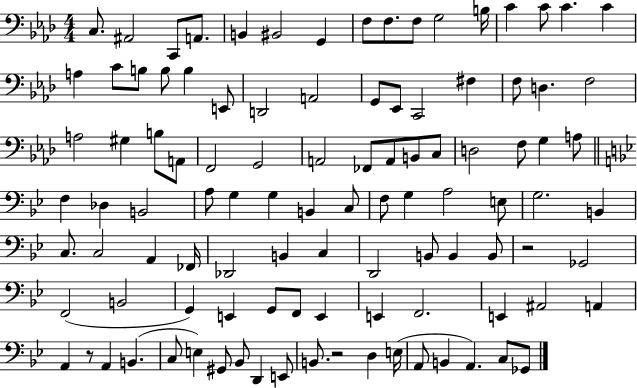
X:1
T:
M:4/4
L:1/8
K:Ab clef=bass
C,3/2 ^A,,4 C,, =A,,3/2 | =B,,2 ^B,,4 G,,2 | F, F,3/2 F, G,4 =B,/2 | C2 C C3 C2 |
=A,2 C =B, =B, =B,2 =E,, | =D,,4 =A,,4 | G,, E,, C,,4 ^F,2 | F, =D,3 F,4 |
=A,4 ^G,2 =B, =A,, | F,,4 G,,4 | =A,,4 _F,, =A,, =B,, C, | =D,4 F, G,2 =A, ||
K:Bb clef=bass
F,2 _D,2 =B,,4 | A, G,2 G,2 =B,,2 C, | F, G,2 A,4 =E, | G,6 =B,,2 |
C,3/2 C,4 A,,2 _F,,/2 | _D,,4 =B,,2 C,2 | D,,4 =B,, =B,,2 =B,, | z4 _G,,4 |
(F,,4 =B,,4 | G,,2) =E,,2 G,, F,, =E,,2 | =E,,2 F,,6 | =E,,2 ^A,,4 =A,,2 |
A,,2 z A,,2 (=B,,3 | C, =E,2) ^G,, B,, D,,2 =E,, | =B,,3/2 z4 D,2 (=E,/2 | A,, =B,,2 A,,3) C, _G,, |]